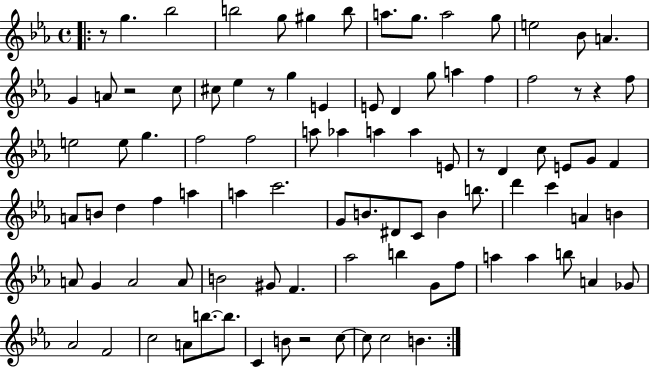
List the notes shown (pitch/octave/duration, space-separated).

R/e G5/q. Bb5/h B5/h G5/e G#5/q B5/e A5/e. G5/e. A5/h G5/e E5/h Bb4/e A4/q. G4/q A4/e R/h C5/e C#5/e Eb5/q R/e G5/q E4/q E4/e D4/q G5/e A5/q F5/q F5/h R/e R/q F5/e E5/h E5/e G5/q. F5/h F5/h A5/e Ab5/q A5/q A5/q E4/e R/e D4/q C5/e E4/e G4/e F4/q A4/e B4/e D5/q F5/q A5/q A5/q C6/h. G4/e B4/e. D#4/e C4/e B4/q B5/e. D6/q C6/q A4/q B4/q A4/e G4/q A4/h A4/e B4/h G#4/e F4/q. Ab5/h B5/q G4/e F5/e A5/q A5/q B5/e A4/q Gb4/e Ab4/h F4/h C5/h A4/e B5/e. B5/e. C4/q B4/e R/h C5/e C5/e C5/h B4/q.